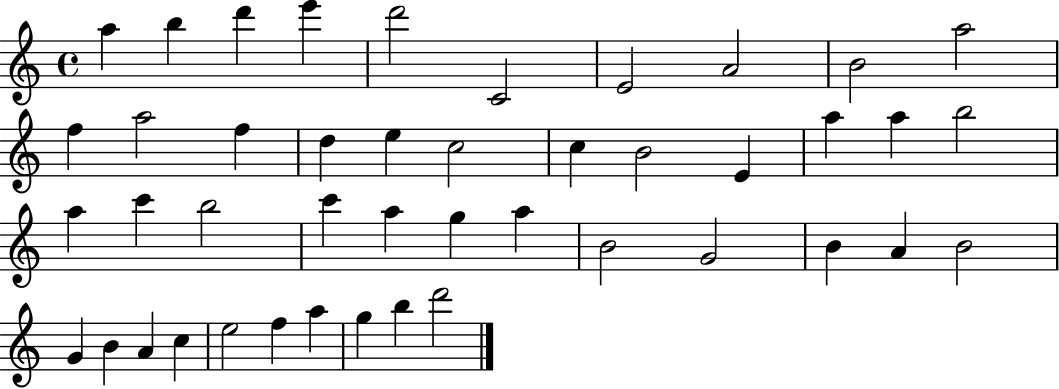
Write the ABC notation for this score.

X:1
T:
M:C
L:1/8
K:C
a2 b2 d'2 e'2 | d'4 C4 | E4 A4 | B4 a4 |
f2 a4 f2 | d2 e2 c4 | c2 B4 E2 | a2 a2 b4 |
a2 c'2 b4 | c'2 a2 g2 a2 | B4 G4 | B2 A2 B4 |
G2 B2 A2 c2 | e4 f2 a2 | g2 b2 d'4 |]